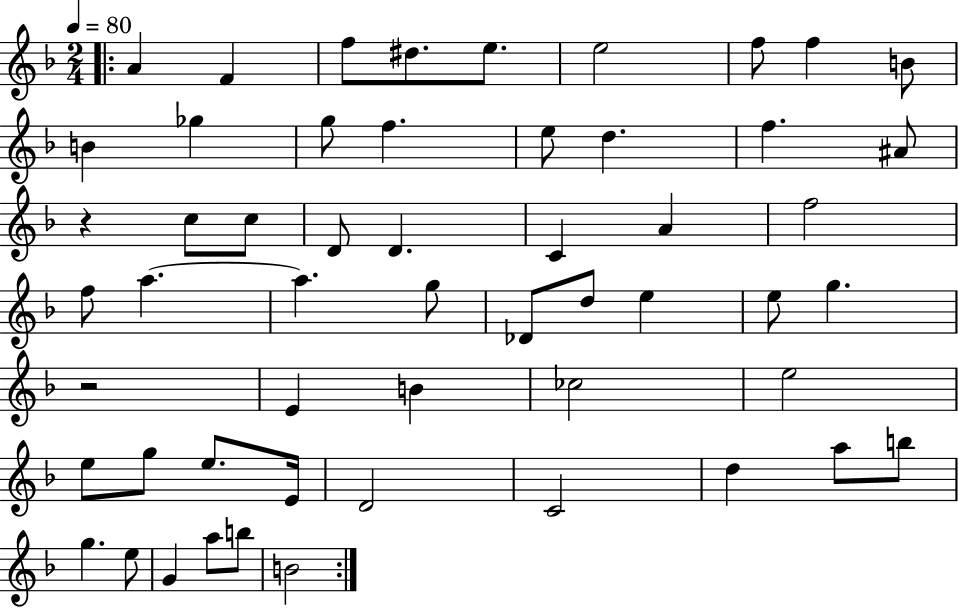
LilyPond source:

{
  \clef treble
  \numericTimeSignature
  \time 2/4
  \key f \major
  \tempo 4 = 80
  \repeat volta 2 { \bar ".|:" a'4 f'4 | f''8 dis''8. e''8. | e''2 | f''8 f''4 b'8 | \break b'4 ges''4 | g''8 f''4. | e''8 d''4. | f''4. ais'8 | \break r4 c''8 c''8 | d'8 d'4. | c'4 a'4 | f''2 | \break f''8 a''4.~ | a''4. g''8 | des'8 d''8 e''4 | e''8 g''4. | \break r2 | e'4 b'4 | ces''2 | e''2 | \break e''8 g''8 e''8. e'16 | d'2 | c'2 | d''4 a''8 b''8 | \break g''4. e''8 | g'4 a''8 b''8 | b'2 | }
}